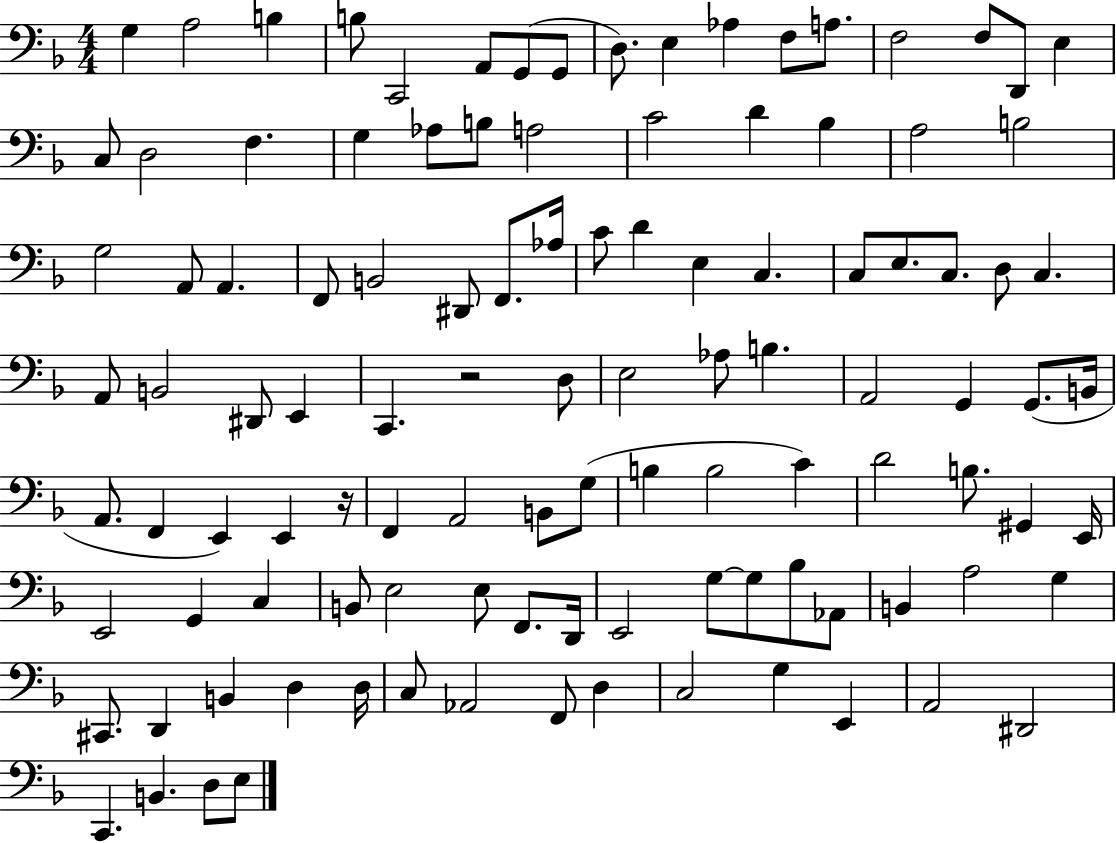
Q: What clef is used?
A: bass